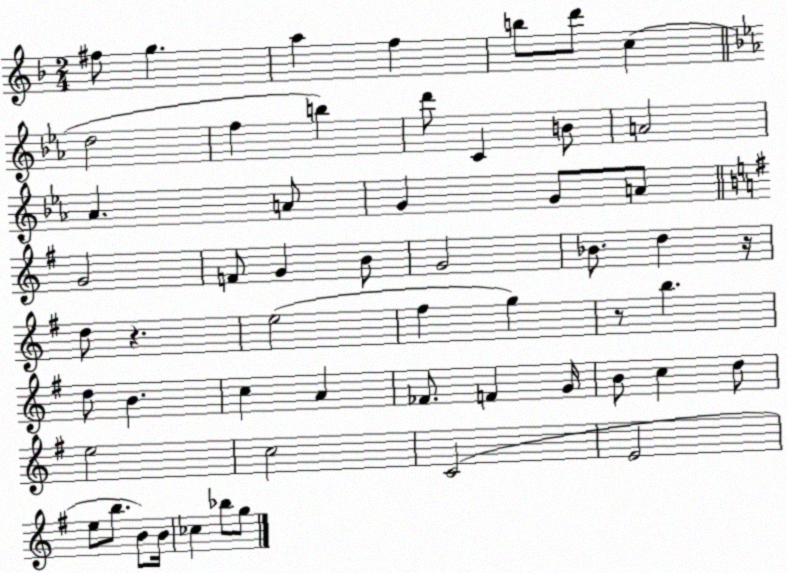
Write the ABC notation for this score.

X:1
T:
M:2/4
L:1/8
K:F
^f g3 | a2 f2 | =b d' (c2 ||
K:Cm
d4 | f2 =b2) | d' C2 =B | =A4 |
A3 =A | G2 G =A ||
K:Em
G4 | =F G2 B | G4 | _B3/2 d2 z/2 |
d z3 | (e4 | f2 g2) | z b3 |
d B3 | c2 A2 | _F3/2 =F2 G/2 | B c2 d |
e4 | c4 | (C4 | E4 |
e b3/2 B) B/2 | _c2 _b g |]